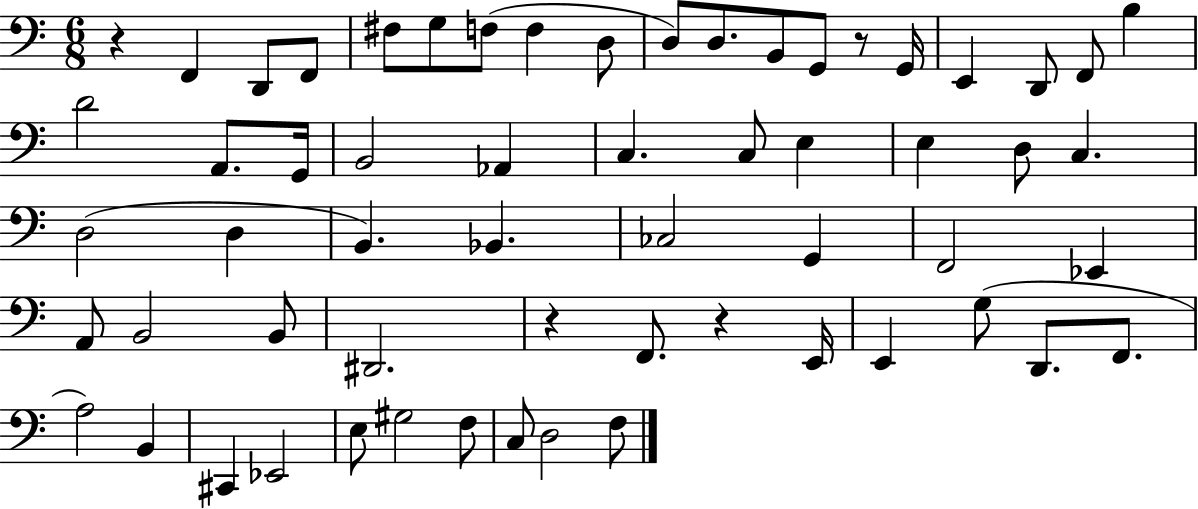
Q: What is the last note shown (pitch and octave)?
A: F3